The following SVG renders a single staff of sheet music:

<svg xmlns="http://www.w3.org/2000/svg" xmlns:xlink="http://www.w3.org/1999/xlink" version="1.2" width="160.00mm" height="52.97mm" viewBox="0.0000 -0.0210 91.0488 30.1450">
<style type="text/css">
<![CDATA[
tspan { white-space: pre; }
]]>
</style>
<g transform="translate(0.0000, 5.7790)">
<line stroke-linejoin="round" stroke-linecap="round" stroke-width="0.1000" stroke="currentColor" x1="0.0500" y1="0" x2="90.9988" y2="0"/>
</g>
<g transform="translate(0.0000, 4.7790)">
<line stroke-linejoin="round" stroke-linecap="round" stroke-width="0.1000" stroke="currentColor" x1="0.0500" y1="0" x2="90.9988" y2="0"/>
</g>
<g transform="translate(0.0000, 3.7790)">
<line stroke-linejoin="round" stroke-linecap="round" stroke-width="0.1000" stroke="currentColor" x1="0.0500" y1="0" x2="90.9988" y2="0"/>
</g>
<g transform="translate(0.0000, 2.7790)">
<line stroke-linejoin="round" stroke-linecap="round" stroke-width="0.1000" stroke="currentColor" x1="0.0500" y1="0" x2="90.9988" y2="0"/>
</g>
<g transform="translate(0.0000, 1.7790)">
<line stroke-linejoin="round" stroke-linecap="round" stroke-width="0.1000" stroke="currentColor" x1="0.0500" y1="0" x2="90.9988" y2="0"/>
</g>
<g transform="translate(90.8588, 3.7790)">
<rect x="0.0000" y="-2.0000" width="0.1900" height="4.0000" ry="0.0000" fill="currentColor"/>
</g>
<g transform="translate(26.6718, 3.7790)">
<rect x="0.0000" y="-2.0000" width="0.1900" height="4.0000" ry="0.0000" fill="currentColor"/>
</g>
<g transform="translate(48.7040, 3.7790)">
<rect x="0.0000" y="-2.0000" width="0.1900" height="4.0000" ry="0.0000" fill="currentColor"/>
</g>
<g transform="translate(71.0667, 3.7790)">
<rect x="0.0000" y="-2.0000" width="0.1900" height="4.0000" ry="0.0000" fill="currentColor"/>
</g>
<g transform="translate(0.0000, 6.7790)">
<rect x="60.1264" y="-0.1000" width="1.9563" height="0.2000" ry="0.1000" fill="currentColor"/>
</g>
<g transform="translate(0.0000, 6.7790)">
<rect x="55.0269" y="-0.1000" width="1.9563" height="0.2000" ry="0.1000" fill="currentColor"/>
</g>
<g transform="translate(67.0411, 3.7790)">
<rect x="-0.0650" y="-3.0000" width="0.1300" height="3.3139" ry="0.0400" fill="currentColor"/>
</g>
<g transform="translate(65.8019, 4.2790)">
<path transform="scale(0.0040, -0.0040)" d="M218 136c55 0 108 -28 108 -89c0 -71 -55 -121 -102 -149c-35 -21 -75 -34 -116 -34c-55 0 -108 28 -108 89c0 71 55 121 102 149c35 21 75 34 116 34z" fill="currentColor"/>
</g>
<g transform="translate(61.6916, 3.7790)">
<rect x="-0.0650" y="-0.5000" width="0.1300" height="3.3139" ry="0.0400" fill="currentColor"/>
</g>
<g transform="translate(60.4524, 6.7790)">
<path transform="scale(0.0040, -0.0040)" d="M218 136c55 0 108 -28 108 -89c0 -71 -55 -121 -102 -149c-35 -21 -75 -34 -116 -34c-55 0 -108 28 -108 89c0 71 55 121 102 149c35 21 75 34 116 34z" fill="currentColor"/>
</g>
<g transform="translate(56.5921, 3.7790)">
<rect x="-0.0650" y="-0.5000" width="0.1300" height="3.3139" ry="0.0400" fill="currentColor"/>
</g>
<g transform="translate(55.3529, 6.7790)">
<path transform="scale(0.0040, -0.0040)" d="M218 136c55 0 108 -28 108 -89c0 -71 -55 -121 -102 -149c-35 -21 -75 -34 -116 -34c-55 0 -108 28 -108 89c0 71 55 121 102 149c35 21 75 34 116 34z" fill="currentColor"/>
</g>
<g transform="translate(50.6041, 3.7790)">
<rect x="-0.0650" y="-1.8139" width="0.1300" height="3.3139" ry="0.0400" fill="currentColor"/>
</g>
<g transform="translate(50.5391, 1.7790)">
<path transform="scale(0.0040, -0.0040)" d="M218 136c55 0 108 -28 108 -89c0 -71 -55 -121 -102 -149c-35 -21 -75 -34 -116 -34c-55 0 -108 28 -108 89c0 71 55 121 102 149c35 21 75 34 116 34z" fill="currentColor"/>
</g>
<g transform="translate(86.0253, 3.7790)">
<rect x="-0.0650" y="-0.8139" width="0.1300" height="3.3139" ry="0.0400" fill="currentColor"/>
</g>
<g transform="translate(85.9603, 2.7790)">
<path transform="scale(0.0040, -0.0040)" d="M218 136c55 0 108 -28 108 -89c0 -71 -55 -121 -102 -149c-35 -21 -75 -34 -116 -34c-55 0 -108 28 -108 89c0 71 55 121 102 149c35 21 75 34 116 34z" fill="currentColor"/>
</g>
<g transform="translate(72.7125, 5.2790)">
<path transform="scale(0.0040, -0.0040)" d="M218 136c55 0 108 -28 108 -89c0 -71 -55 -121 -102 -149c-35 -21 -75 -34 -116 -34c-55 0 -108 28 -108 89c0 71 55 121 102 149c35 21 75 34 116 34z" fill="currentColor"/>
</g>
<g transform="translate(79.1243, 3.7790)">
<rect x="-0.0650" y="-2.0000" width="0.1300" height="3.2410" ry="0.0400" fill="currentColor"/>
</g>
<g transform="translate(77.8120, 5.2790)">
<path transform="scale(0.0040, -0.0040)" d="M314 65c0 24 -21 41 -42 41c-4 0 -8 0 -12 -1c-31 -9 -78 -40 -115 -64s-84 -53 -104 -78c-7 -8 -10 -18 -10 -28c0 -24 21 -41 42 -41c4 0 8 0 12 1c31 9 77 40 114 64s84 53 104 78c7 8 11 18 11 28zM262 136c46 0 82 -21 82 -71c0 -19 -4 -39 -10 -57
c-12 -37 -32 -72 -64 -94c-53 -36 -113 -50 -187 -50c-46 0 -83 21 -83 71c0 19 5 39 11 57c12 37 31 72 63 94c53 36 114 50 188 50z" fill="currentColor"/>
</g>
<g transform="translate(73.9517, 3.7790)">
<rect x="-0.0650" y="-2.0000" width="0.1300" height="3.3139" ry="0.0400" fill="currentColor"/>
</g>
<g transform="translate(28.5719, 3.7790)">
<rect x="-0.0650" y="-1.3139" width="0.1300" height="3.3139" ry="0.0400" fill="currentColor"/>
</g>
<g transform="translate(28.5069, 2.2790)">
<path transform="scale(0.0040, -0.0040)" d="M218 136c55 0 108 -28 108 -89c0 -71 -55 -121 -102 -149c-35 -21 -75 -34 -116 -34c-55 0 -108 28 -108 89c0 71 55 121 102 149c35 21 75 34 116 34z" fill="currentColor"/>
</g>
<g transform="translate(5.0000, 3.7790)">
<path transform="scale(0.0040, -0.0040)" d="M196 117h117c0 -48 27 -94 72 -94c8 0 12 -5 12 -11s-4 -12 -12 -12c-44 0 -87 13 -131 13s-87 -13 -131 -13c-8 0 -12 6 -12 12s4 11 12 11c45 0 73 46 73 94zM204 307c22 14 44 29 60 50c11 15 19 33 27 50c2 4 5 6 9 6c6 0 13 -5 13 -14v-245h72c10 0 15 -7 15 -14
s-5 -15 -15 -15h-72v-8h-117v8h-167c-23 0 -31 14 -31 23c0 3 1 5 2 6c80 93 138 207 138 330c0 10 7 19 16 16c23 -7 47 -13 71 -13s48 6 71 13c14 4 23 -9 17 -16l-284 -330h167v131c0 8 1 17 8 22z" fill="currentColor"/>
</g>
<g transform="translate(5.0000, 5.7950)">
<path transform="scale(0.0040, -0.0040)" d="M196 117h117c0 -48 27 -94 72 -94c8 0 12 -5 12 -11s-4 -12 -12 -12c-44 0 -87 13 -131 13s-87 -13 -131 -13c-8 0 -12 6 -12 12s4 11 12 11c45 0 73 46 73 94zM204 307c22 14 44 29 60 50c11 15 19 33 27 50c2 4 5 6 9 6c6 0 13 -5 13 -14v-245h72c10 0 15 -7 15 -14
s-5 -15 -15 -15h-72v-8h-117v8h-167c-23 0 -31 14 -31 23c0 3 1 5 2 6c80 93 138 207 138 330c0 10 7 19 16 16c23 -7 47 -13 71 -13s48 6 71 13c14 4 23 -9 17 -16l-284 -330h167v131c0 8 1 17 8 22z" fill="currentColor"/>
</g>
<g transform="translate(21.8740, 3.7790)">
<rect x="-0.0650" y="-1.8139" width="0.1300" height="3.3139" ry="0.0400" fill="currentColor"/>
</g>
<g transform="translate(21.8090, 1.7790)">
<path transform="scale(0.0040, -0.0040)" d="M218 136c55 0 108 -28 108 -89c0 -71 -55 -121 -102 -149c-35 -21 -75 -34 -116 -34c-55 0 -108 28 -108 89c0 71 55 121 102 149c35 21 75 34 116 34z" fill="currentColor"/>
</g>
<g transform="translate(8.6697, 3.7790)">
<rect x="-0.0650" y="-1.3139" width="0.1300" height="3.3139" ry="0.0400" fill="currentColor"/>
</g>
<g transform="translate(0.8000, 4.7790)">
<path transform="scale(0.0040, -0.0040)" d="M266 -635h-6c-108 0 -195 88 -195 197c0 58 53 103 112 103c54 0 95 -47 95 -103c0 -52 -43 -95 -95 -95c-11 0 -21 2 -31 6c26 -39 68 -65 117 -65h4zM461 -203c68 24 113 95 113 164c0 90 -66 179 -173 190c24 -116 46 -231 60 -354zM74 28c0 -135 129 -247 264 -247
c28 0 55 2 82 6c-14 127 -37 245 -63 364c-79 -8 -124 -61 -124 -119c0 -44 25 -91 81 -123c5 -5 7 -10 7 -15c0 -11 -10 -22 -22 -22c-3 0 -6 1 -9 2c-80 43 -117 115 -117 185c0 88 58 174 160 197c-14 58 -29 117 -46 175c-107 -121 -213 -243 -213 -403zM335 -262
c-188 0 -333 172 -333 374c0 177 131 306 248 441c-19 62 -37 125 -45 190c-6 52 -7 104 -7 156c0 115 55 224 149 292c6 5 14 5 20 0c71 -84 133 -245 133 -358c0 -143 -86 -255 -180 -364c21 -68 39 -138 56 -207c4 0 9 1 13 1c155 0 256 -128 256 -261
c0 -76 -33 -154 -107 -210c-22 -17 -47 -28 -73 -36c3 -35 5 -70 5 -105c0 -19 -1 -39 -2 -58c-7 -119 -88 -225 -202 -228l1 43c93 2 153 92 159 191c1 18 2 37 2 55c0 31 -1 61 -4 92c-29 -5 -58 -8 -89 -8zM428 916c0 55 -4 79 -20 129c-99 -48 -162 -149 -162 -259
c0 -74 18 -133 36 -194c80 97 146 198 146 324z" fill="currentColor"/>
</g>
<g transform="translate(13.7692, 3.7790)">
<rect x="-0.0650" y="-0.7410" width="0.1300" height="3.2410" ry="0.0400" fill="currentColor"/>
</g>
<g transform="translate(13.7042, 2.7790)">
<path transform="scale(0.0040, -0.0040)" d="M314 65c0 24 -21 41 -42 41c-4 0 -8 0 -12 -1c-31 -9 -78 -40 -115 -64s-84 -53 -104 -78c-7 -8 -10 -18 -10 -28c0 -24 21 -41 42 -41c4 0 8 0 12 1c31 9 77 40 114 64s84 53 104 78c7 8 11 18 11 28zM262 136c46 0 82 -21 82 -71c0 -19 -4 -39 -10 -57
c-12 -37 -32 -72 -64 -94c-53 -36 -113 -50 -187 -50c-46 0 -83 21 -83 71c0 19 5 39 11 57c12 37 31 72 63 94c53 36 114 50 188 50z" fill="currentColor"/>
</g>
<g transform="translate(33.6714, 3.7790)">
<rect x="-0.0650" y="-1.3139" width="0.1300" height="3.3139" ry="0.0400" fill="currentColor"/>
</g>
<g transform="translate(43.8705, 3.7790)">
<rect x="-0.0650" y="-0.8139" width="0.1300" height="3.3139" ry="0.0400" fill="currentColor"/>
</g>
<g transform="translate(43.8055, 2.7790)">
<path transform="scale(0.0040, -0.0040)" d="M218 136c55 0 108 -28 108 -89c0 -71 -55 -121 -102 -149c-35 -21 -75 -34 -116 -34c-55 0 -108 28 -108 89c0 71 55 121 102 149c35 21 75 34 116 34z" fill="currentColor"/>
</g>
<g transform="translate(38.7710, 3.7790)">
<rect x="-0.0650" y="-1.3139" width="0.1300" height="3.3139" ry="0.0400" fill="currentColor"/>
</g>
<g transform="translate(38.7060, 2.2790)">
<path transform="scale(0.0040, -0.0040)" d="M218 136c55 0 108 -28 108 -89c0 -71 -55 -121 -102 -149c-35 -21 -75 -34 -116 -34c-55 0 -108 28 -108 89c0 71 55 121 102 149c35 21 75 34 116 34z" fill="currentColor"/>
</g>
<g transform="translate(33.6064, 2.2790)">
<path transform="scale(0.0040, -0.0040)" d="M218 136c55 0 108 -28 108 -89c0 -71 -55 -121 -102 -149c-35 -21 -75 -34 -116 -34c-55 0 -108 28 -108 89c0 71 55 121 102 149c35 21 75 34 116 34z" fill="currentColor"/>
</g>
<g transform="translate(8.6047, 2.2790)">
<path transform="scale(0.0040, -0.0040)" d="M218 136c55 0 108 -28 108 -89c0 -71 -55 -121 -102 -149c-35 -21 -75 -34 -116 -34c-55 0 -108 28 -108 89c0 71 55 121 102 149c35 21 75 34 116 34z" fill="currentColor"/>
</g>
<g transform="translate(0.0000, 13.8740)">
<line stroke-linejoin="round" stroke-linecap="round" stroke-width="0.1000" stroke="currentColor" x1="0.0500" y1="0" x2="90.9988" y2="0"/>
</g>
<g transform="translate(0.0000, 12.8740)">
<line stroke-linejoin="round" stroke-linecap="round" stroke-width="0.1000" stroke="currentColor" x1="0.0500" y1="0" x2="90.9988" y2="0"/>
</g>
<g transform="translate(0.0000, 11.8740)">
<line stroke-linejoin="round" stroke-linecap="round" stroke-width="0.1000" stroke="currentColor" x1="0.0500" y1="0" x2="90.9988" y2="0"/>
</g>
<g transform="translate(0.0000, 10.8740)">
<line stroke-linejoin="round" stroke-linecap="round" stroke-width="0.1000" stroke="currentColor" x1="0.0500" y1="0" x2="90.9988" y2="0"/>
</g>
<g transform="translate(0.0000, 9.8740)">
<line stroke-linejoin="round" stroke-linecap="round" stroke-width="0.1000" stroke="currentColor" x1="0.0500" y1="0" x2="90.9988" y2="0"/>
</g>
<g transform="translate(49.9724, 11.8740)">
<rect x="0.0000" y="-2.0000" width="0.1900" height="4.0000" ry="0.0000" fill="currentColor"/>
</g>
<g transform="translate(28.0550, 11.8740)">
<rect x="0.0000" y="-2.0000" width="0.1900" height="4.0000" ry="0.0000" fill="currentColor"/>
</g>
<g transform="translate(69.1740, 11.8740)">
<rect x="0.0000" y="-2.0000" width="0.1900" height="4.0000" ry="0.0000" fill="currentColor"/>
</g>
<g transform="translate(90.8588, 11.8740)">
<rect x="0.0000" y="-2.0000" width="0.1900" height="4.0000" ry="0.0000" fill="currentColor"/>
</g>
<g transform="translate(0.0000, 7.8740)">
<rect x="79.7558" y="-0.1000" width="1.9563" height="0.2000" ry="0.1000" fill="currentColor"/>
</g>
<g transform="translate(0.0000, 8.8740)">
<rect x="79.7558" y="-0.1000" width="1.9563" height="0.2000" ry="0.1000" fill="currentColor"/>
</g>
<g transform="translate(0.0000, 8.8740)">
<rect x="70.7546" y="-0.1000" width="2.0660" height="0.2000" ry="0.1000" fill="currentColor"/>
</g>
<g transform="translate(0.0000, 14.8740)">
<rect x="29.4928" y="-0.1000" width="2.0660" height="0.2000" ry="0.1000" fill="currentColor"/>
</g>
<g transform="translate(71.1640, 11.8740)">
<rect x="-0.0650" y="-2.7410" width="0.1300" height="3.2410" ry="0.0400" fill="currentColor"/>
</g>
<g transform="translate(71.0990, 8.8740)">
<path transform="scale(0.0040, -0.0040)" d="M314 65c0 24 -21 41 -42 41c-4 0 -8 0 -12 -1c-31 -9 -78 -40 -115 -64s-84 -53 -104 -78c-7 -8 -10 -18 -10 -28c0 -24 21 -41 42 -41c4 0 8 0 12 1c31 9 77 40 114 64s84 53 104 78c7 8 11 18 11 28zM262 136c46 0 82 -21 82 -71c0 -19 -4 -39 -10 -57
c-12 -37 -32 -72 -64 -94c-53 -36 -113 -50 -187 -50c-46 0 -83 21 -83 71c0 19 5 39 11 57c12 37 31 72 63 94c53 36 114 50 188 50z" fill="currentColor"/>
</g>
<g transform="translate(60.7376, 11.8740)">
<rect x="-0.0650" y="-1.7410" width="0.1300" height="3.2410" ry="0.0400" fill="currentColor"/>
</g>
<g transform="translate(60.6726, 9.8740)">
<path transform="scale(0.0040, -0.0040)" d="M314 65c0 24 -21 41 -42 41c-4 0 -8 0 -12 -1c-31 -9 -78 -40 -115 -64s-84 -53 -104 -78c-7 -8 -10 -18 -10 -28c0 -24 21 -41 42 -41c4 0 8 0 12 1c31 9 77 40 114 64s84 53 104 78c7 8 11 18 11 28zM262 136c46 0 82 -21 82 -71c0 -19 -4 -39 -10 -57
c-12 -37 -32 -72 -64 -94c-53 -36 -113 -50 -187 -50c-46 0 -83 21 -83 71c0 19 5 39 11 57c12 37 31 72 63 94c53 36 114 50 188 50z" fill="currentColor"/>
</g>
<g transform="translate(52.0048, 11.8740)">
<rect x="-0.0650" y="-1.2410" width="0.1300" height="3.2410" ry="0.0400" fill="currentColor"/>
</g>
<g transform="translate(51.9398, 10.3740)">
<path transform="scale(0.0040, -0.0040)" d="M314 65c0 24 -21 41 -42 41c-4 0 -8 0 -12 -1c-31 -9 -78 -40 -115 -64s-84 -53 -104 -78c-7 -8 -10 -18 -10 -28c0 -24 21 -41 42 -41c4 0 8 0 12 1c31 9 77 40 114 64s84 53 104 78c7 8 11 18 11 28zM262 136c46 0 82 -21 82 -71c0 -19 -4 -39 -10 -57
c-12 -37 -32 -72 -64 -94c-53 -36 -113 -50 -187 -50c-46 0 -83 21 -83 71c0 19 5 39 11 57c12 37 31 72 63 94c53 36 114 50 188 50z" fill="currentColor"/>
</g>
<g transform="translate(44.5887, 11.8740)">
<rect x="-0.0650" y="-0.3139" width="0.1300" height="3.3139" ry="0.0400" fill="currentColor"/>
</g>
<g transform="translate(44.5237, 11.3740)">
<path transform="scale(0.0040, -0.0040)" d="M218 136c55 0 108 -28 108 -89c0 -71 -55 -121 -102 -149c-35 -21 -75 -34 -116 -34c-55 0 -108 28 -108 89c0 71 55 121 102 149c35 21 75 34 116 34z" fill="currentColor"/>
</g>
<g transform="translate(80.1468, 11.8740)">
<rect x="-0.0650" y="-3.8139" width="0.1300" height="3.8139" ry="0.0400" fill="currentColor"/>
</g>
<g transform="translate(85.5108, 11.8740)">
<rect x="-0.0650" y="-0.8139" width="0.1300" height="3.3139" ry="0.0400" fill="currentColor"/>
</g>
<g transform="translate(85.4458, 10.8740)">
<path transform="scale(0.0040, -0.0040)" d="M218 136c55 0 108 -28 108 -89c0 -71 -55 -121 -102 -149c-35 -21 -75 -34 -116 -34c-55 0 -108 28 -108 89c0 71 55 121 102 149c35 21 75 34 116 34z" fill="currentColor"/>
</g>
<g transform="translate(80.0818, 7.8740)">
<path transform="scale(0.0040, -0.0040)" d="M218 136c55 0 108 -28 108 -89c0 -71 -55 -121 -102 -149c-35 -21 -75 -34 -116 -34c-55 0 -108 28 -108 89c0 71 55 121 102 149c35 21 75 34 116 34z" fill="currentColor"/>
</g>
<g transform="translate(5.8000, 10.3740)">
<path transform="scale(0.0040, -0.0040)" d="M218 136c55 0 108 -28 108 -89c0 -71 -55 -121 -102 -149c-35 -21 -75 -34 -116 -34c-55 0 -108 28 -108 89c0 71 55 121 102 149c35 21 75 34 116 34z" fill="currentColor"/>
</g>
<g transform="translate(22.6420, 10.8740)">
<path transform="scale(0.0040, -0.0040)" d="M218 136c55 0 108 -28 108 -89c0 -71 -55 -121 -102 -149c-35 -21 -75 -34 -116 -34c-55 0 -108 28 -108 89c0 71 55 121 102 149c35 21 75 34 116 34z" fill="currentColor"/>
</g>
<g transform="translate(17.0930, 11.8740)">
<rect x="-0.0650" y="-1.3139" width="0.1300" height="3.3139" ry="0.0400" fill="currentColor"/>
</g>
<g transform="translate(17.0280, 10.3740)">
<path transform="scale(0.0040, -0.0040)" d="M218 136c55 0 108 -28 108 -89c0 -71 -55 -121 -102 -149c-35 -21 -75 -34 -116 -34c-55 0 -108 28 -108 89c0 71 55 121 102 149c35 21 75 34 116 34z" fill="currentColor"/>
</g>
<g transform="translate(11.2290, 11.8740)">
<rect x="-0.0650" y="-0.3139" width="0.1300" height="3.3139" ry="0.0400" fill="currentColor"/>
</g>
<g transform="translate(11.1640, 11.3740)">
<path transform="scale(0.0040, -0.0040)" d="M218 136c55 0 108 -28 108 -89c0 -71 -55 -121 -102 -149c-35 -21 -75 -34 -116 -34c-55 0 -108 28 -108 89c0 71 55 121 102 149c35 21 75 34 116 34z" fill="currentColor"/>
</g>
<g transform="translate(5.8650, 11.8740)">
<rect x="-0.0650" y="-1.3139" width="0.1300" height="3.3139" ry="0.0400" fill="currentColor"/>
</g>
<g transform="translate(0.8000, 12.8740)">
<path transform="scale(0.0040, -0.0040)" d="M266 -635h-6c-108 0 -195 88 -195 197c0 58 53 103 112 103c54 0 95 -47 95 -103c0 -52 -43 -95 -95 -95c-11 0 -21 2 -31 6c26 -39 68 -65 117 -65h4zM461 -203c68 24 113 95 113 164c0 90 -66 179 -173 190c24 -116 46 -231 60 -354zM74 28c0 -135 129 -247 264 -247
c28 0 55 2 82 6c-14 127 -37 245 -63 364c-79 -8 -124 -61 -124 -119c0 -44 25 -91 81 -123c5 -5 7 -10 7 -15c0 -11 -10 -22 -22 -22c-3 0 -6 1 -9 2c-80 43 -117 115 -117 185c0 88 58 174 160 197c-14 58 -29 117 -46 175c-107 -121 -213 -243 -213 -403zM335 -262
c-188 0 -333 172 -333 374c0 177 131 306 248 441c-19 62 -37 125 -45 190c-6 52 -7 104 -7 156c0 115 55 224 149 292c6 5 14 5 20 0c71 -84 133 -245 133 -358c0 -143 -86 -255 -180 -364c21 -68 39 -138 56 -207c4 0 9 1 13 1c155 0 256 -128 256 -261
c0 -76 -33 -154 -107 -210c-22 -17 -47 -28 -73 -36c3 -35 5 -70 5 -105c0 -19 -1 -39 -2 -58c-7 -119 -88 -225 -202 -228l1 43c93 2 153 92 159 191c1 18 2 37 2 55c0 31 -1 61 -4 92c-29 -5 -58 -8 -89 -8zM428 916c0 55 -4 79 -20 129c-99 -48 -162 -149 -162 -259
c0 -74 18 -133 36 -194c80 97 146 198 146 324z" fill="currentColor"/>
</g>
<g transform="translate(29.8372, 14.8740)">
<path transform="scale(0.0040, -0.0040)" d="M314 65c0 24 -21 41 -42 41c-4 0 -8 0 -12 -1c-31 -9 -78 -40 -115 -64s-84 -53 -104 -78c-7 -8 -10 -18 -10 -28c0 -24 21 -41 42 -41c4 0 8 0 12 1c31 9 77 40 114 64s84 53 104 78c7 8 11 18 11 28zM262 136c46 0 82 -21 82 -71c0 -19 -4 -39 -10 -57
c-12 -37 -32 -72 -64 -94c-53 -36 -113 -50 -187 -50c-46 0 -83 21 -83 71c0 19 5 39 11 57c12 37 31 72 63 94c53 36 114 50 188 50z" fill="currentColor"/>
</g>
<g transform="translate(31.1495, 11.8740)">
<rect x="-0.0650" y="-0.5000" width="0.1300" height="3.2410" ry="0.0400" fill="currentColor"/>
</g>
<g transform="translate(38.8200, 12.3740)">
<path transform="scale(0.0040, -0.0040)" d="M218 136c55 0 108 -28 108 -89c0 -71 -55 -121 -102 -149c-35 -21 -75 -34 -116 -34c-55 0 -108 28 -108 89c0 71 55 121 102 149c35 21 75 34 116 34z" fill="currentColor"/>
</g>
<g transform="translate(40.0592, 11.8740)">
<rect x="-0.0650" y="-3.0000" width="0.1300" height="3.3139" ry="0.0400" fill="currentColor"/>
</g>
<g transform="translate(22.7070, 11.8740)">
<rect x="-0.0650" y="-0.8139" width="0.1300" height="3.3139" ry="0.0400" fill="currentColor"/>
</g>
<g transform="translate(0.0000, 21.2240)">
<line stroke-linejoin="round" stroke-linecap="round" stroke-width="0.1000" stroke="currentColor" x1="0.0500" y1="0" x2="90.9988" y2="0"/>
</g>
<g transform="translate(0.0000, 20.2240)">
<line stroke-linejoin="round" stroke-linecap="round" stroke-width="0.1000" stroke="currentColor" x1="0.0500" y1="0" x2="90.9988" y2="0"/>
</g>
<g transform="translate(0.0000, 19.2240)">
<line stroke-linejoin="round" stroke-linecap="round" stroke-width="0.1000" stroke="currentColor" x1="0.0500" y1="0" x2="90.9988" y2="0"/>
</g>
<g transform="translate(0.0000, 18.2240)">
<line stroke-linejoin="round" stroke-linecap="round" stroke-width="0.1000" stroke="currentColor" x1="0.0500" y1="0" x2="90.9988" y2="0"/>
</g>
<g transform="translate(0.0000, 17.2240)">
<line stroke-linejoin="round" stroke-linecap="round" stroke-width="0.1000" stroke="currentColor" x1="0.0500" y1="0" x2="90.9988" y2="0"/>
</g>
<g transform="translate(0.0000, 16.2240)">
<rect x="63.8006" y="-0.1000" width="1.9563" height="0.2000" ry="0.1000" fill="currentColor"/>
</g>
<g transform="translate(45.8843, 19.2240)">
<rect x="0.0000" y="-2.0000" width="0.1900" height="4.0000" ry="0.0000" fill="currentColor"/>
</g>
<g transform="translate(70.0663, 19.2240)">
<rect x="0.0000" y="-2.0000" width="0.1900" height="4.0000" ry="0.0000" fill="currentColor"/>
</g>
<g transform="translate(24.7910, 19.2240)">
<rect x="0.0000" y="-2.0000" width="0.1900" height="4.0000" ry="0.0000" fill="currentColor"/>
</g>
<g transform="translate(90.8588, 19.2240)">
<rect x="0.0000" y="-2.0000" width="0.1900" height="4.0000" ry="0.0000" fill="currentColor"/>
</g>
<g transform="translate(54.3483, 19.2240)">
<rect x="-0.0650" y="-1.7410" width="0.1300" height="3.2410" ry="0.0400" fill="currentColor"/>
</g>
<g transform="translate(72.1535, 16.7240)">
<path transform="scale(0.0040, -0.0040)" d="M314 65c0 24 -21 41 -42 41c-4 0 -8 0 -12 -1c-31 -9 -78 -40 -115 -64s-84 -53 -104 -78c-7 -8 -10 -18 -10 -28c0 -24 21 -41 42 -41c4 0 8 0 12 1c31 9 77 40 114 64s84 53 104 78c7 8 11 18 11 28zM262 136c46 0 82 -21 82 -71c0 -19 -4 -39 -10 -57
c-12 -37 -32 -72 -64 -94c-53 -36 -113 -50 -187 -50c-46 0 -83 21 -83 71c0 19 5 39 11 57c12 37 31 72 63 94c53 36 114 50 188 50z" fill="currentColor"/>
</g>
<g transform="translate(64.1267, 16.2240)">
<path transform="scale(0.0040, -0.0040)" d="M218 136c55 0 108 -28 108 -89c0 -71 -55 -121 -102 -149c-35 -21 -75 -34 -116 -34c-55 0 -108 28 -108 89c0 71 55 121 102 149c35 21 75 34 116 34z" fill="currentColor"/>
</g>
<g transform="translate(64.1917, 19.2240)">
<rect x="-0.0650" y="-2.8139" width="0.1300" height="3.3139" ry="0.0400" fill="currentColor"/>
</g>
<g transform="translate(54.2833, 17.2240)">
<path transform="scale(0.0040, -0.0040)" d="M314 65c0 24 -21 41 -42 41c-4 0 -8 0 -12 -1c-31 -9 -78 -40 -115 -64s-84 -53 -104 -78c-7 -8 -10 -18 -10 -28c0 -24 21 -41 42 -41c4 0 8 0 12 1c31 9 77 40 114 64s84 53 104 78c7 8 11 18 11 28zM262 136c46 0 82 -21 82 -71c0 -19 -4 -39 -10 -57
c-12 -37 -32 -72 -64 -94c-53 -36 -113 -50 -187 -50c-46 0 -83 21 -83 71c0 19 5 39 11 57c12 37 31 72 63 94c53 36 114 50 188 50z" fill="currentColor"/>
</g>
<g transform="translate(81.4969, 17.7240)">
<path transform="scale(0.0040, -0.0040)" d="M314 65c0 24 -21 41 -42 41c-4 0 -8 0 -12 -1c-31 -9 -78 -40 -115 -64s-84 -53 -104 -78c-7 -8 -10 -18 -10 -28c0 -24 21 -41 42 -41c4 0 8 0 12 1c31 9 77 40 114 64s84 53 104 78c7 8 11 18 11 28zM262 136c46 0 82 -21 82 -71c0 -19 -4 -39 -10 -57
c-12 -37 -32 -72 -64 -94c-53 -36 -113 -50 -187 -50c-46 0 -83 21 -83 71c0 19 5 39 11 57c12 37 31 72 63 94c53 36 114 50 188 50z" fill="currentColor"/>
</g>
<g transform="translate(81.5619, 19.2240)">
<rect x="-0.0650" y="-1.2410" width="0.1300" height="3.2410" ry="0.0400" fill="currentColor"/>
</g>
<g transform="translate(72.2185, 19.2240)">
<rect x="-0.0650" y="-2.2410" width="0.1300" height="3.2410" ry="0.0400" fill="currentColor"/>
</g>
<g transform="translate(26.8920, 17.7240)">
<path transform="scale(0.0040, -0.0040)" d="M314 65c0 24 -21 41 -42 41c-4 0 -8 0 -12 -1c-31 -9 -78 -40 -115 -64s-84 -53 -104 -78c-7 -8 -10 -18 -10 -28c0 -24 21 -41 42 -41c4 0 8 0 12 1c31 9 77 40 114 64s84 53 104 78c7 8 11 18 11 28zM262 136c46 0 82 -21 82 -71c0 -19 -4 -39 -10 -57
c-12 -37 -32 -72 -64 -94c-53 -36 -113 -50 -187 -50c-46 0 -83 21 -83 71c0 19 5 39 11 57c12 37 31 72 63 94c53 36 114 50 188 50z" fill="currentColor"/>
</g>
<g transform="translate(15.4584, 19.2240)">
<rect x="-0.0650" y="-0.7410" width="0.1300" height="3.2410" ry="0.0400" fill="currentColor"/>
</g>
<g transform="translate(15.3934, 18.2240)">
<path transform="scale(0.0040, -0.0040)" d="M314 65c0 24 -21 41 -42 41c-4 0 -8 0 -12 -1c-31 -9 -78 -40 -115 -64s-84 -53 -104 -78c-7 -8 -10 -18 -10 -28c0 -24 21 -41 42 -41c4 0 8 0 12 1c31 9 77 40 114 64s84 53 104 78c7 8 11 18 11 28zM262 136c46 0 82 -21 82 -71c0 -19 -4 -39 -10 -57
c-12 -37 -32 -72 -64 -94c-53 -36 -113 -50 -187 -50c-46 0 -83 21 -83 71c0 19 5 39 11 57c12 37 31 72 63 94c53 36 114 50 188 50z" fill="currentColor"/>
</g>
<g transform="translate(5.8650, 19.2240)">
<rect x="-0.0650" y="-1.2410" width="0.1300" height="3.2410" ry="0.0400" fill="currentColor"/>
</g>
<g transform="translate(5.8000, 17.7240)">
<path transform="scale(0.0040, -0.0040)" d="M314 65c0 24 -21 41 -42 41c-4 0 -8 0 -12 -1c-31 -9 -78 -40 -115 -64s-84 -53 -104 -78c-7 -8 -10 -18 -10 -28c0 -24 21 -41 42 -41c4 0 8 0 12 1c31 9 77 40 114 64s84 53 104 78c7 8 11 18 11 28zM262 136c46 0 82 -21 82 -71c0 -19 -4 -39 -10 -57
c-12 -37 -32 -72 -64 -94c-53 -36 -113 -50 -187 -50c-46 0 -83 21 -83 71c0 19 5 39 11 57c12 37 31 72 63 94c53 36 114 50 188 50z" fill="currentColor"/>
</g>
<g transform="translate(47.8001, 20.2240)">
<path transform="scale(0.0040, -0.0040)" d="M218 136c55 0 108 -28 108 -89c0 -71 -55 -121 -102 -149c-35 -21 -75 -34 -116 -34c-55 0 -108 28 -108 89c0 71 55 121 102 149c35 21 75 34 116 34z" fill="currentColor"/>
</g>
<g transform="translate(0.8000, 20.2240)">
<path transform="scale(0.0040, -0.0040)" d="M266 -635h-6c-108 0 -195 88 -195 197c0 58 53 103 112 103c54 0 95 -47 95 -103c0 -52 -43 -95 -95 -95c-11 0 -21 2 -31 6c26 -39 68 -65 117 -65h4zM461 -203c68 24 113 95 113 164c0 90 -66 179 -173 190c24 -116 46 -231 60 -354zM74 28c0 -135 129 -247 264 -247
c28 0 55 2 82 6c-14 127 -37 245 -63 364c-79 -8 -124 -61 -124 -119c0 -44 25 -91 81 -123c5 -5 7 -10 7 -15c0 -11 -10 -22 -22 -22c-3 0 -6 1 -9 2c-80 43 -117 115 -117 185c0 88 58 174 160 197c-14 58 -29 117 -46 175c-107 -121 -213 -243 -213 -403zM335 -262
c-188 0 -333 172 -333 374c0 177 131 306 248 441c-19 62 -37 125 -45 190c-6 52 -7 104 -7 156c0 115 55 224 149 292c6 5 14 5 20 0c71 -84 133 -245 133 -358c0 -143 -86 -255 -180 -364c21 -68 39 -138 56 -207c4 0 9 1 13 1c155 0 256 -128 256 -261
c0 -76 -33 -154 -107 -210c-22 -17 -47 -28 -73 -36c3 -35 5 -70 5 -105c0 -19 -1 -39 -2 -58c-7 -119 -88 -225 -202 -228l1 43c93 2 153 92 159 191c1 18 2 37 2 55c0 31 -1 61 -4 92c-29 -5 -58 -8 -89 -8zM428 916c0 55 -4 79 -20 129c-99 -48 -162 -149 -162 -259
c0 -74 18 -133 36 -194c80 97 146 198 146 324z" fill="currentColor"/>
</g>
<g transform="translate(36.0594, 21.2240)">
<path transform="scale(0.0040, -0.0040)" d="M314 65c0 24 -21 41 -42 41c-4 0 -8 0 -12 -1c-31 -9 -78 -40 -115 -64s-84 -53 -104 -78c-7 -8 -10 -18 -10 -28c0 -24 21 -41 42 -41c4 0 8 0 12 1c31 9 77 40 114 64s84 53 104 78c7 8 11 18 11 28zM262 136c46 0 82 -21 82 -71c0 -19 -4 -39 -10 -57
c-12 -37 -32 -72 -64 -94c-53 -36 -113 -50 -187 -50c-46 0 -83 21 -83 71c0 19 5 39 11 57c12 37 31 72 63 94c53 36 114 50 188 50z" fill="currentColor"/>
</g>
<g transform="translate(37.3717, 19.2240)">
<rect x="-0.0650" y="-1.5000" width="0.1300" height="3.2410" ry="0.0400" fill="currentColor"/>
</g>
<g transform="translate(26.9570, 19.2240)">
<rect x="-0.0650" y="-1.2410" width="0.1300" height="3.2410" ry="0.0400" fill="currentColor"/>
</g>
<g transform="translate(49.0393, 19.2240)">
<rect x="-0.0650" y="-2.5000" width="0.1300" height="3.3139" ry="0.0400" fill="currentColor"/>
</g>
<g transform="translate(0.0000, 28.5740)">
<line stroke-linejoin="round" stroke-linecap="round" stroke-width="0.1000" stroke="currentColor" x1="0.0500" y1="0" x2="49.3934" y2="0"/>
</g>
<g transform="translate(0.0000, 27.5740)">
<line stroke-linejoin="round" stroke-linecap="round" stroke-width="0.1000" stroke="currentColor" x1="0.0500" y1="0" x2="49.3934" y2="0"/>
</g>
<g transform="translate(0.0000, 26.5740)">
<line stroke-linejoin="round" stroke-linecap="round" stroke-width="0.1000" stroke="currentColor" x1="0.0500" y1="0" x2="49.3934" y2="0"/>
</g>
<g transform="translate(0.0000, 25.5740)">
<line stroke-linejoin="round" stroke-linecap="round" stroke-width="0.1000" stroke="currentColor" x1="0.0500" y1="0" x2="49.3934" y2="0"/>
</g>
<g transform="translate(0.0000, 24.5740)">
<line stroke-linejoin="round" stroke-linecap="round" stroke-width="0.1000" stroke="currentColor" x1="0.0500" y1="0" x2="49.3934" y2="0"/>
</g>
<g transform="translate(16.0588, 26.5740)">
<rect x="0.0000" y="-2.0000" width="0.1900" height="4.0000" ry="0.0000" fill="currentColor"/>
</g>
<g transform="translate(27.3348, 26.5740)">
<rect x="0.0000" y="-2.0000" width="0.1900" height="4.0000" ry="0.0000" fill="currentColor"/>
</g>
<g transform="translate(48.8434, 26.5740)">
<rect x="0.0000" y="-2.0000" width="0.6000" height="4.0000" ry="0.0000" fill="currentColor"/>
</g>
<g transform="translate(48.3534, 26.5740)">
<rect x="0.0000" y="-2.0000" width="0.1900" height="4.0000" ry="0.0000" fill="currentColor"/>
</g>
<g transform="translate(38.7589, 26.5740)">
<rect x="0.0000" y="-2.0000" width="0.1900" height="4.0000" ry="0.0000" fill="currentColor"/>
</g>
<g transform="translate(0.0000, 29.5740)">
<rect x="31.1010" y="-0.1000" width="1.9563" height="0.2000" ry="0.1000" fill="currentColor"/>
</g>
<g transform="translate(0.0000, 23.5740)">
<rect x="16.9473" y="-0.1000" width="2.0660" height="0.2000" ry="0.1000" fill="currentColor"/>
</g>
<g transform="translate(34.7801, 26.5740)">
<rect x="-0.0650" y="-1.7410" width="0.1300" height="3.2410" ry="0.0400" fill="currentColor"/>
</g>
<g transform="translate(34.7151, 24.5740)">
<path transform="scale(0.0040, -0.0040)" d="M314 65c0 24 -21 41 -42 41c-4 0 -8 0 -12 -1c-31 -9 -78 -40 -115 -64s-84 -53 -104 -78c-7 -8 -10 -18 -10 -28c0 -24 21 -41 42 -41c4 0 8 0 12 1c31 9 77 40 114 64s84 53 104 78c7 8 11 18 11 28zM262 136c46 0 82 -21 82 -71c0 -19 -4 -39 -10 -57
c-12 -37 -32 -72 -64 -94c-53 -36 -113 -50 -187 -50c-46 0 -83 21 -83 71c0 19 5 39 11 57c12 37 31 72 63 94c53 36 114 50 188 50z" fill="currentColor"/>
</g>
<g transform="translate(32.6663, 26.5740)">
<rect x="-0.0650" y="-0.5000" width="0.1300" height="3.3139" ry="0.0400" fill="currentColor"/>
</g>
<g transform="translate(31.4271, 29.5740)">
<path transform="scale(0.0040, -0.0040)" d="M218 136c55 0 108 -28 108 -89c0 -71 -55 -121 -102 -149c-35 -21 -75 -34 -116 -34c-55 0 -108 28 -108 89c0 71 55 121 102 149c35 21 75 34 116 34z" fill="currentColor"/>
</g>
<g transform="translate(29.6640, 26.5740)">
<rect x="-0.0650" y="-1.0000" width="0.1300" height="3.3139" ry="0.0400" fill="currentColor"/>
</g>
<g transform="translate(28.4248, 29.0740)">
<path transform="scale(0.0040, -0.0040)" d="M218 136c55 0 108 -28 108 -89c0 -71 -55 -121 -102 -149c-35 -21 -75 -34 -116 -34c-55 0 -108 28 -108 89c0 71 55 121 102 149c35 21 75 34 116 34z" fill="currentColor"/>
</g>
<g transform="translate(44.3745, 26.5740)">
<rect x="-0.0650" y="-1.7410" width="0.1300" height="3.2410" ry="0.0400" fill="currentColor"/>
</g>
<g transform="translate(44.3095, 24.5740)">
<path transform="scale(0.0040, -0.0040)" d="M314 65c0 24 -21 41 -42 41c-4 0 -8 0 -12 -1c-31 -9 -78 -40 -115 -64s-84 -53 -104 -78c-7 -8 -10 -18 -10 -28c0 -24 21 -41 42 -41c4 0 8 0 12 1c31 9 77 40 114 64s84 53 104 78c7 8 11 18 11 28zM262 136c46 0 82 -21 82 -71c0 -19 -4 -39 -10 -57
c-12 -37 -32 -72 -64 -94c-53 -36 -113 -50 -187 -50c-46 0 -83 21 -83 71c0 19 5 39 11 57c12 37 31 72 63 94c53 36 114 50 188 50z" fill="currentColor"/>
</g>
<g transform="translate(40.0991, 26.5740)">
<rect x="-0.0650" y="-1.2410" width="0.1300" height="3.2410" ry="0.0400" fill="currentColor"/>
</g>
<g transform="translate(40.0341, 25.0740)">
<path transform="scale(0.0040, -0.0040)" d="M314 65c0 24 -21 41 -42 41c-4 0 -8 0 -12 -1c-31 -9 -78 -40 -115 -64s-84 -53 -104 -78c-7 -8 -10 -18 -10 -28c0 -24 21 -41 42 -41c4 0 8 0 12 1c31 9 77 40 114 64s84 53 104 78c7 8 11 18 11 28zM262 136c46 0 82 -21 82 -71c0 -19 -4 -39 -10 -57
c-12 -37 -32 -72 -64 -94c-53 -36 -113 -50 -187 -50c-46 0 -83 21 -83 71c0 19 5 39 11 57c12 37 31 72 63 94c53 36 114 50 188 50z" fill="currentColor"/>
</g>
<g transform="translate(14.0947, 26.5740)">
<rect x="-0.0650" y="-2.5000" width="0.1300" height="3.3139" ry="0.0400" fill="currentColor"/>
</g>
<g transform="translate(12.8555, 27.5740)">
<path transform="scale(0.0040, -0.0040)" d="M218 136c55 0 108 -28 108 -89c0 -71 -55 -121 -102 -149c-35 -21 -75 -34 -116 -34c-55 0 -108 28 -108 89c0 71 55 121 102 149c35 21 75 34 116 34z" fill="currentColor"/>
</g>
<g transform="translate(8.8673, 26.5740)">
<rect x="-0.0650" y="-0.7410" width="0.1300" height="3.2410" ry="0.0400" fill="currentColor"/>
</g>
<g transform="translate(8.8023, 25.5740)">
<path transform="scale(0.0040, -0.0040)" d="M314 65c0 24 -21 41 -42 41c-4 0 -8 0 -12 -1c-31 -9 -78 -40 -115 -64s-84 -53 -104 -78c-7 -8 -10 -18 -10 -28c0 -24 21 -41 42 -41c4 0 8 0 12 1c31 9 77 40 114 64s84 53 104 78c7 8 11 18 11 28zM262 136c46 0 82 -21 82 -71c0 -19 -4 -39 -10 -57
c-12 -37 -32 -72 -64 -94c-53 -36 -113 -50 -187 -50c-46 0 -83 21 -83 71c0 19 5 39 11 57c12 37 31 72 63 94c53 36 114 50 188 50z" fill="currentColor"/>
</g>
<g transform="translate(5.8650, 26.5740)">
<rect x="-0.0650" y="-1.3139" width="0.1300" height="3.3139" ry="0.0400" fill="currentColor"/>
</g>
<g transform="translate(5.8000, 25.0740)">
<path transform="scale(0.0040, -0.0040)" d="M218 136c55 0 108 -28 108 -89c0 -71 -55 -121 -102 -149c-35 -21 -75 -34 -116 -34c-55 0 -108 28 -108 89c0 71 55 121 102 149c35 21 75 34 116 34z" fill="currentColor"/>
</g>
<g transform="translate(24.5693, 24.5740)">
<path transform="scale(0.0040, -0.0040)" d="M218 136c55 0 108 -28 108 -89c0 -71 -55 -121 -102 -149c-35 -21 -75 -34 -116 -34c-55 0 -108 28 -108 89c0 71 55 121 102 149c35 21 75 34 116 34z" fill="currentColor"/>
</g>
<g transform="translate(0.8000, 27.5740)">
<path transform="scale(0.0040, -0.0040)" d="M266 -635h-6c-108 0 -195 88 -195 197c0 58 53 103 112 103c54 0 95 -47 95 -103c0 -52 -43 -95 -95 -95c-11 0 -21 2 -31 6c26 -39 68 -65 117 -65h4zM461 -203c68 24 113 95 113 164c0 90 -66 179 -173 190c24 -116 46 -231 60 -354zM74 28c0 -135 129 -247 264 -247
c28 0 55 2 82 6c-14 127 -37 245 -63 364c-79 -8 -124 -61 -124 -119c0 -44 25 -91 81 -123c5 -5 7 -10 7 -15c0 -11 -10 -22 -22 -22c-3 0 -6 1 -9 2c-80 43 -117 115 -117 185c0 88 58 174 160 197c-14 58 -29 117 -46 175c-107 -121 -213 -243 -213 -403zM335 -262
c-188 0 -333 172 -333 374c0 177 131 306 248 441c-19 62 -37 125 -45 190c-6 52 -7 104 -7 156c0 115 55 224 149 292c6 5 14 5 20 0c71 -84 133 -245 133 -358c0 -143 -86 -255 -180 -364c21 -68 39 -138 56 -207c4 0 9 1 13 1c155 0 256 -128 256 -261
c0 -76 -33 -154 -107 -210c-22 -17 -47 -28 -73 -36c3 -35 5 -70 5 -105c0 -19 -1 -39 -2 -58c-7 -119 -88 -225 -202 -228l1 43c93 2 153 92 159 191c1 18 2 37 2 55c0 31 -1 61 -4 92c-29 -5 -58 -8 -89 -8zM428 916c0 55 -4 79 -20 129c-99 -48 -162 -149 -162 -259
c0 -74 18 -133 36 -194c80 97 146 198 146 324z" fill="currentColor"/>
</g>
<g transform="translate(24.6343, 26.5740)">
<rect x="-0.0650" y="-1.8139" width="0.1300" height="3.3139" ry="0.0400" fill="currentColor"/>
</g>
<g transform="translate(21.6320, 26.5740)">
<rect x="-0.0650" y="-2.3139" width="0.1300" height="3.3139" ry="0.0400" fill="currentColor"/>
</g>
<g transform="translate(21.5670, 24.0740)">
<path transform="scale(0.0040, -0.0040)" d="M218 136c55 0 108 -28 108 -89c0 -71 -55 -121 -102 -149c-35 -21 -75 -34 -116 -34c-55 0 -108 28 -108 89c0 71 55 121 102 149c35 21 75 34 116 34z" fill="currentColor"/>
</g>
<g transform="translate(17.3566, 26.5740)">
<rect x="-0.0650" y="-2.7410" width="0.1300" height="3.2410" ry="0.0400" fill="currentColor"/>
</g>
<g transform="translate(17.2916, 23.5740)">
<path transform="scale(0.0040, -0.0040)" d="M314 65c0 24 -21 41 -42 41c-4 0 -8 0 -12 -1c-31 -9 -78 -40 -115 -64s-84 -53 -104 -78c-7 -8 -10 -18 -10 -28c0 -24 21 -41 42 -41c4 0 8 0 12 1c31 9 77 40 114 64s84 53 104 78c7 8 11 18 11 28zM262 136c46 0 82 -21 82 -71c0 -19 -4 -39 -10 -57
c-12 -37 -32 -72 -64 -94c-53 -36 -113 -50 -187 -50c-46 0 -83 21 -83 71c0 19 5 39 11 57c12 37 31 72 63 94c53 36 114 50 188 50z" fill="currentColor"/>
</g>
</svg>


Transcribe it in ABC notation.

X:1
T:
M:4/4
L:1/8
K:C
e2 d4 f2 | e2 e2 e2 d2 | f2 C2 C2 A2 | F2 F4 d2 |
e2 c2 e2 d2 | C4 A2 c2 | e4 f4 | a4 c'2 d2 |
e4 d4 | e4 E4 | G2 f4 a2 | g4 e4 |
e2 d4 G2 | a4 g2 f2 | D2 C2 f4 | e4 f4 |]